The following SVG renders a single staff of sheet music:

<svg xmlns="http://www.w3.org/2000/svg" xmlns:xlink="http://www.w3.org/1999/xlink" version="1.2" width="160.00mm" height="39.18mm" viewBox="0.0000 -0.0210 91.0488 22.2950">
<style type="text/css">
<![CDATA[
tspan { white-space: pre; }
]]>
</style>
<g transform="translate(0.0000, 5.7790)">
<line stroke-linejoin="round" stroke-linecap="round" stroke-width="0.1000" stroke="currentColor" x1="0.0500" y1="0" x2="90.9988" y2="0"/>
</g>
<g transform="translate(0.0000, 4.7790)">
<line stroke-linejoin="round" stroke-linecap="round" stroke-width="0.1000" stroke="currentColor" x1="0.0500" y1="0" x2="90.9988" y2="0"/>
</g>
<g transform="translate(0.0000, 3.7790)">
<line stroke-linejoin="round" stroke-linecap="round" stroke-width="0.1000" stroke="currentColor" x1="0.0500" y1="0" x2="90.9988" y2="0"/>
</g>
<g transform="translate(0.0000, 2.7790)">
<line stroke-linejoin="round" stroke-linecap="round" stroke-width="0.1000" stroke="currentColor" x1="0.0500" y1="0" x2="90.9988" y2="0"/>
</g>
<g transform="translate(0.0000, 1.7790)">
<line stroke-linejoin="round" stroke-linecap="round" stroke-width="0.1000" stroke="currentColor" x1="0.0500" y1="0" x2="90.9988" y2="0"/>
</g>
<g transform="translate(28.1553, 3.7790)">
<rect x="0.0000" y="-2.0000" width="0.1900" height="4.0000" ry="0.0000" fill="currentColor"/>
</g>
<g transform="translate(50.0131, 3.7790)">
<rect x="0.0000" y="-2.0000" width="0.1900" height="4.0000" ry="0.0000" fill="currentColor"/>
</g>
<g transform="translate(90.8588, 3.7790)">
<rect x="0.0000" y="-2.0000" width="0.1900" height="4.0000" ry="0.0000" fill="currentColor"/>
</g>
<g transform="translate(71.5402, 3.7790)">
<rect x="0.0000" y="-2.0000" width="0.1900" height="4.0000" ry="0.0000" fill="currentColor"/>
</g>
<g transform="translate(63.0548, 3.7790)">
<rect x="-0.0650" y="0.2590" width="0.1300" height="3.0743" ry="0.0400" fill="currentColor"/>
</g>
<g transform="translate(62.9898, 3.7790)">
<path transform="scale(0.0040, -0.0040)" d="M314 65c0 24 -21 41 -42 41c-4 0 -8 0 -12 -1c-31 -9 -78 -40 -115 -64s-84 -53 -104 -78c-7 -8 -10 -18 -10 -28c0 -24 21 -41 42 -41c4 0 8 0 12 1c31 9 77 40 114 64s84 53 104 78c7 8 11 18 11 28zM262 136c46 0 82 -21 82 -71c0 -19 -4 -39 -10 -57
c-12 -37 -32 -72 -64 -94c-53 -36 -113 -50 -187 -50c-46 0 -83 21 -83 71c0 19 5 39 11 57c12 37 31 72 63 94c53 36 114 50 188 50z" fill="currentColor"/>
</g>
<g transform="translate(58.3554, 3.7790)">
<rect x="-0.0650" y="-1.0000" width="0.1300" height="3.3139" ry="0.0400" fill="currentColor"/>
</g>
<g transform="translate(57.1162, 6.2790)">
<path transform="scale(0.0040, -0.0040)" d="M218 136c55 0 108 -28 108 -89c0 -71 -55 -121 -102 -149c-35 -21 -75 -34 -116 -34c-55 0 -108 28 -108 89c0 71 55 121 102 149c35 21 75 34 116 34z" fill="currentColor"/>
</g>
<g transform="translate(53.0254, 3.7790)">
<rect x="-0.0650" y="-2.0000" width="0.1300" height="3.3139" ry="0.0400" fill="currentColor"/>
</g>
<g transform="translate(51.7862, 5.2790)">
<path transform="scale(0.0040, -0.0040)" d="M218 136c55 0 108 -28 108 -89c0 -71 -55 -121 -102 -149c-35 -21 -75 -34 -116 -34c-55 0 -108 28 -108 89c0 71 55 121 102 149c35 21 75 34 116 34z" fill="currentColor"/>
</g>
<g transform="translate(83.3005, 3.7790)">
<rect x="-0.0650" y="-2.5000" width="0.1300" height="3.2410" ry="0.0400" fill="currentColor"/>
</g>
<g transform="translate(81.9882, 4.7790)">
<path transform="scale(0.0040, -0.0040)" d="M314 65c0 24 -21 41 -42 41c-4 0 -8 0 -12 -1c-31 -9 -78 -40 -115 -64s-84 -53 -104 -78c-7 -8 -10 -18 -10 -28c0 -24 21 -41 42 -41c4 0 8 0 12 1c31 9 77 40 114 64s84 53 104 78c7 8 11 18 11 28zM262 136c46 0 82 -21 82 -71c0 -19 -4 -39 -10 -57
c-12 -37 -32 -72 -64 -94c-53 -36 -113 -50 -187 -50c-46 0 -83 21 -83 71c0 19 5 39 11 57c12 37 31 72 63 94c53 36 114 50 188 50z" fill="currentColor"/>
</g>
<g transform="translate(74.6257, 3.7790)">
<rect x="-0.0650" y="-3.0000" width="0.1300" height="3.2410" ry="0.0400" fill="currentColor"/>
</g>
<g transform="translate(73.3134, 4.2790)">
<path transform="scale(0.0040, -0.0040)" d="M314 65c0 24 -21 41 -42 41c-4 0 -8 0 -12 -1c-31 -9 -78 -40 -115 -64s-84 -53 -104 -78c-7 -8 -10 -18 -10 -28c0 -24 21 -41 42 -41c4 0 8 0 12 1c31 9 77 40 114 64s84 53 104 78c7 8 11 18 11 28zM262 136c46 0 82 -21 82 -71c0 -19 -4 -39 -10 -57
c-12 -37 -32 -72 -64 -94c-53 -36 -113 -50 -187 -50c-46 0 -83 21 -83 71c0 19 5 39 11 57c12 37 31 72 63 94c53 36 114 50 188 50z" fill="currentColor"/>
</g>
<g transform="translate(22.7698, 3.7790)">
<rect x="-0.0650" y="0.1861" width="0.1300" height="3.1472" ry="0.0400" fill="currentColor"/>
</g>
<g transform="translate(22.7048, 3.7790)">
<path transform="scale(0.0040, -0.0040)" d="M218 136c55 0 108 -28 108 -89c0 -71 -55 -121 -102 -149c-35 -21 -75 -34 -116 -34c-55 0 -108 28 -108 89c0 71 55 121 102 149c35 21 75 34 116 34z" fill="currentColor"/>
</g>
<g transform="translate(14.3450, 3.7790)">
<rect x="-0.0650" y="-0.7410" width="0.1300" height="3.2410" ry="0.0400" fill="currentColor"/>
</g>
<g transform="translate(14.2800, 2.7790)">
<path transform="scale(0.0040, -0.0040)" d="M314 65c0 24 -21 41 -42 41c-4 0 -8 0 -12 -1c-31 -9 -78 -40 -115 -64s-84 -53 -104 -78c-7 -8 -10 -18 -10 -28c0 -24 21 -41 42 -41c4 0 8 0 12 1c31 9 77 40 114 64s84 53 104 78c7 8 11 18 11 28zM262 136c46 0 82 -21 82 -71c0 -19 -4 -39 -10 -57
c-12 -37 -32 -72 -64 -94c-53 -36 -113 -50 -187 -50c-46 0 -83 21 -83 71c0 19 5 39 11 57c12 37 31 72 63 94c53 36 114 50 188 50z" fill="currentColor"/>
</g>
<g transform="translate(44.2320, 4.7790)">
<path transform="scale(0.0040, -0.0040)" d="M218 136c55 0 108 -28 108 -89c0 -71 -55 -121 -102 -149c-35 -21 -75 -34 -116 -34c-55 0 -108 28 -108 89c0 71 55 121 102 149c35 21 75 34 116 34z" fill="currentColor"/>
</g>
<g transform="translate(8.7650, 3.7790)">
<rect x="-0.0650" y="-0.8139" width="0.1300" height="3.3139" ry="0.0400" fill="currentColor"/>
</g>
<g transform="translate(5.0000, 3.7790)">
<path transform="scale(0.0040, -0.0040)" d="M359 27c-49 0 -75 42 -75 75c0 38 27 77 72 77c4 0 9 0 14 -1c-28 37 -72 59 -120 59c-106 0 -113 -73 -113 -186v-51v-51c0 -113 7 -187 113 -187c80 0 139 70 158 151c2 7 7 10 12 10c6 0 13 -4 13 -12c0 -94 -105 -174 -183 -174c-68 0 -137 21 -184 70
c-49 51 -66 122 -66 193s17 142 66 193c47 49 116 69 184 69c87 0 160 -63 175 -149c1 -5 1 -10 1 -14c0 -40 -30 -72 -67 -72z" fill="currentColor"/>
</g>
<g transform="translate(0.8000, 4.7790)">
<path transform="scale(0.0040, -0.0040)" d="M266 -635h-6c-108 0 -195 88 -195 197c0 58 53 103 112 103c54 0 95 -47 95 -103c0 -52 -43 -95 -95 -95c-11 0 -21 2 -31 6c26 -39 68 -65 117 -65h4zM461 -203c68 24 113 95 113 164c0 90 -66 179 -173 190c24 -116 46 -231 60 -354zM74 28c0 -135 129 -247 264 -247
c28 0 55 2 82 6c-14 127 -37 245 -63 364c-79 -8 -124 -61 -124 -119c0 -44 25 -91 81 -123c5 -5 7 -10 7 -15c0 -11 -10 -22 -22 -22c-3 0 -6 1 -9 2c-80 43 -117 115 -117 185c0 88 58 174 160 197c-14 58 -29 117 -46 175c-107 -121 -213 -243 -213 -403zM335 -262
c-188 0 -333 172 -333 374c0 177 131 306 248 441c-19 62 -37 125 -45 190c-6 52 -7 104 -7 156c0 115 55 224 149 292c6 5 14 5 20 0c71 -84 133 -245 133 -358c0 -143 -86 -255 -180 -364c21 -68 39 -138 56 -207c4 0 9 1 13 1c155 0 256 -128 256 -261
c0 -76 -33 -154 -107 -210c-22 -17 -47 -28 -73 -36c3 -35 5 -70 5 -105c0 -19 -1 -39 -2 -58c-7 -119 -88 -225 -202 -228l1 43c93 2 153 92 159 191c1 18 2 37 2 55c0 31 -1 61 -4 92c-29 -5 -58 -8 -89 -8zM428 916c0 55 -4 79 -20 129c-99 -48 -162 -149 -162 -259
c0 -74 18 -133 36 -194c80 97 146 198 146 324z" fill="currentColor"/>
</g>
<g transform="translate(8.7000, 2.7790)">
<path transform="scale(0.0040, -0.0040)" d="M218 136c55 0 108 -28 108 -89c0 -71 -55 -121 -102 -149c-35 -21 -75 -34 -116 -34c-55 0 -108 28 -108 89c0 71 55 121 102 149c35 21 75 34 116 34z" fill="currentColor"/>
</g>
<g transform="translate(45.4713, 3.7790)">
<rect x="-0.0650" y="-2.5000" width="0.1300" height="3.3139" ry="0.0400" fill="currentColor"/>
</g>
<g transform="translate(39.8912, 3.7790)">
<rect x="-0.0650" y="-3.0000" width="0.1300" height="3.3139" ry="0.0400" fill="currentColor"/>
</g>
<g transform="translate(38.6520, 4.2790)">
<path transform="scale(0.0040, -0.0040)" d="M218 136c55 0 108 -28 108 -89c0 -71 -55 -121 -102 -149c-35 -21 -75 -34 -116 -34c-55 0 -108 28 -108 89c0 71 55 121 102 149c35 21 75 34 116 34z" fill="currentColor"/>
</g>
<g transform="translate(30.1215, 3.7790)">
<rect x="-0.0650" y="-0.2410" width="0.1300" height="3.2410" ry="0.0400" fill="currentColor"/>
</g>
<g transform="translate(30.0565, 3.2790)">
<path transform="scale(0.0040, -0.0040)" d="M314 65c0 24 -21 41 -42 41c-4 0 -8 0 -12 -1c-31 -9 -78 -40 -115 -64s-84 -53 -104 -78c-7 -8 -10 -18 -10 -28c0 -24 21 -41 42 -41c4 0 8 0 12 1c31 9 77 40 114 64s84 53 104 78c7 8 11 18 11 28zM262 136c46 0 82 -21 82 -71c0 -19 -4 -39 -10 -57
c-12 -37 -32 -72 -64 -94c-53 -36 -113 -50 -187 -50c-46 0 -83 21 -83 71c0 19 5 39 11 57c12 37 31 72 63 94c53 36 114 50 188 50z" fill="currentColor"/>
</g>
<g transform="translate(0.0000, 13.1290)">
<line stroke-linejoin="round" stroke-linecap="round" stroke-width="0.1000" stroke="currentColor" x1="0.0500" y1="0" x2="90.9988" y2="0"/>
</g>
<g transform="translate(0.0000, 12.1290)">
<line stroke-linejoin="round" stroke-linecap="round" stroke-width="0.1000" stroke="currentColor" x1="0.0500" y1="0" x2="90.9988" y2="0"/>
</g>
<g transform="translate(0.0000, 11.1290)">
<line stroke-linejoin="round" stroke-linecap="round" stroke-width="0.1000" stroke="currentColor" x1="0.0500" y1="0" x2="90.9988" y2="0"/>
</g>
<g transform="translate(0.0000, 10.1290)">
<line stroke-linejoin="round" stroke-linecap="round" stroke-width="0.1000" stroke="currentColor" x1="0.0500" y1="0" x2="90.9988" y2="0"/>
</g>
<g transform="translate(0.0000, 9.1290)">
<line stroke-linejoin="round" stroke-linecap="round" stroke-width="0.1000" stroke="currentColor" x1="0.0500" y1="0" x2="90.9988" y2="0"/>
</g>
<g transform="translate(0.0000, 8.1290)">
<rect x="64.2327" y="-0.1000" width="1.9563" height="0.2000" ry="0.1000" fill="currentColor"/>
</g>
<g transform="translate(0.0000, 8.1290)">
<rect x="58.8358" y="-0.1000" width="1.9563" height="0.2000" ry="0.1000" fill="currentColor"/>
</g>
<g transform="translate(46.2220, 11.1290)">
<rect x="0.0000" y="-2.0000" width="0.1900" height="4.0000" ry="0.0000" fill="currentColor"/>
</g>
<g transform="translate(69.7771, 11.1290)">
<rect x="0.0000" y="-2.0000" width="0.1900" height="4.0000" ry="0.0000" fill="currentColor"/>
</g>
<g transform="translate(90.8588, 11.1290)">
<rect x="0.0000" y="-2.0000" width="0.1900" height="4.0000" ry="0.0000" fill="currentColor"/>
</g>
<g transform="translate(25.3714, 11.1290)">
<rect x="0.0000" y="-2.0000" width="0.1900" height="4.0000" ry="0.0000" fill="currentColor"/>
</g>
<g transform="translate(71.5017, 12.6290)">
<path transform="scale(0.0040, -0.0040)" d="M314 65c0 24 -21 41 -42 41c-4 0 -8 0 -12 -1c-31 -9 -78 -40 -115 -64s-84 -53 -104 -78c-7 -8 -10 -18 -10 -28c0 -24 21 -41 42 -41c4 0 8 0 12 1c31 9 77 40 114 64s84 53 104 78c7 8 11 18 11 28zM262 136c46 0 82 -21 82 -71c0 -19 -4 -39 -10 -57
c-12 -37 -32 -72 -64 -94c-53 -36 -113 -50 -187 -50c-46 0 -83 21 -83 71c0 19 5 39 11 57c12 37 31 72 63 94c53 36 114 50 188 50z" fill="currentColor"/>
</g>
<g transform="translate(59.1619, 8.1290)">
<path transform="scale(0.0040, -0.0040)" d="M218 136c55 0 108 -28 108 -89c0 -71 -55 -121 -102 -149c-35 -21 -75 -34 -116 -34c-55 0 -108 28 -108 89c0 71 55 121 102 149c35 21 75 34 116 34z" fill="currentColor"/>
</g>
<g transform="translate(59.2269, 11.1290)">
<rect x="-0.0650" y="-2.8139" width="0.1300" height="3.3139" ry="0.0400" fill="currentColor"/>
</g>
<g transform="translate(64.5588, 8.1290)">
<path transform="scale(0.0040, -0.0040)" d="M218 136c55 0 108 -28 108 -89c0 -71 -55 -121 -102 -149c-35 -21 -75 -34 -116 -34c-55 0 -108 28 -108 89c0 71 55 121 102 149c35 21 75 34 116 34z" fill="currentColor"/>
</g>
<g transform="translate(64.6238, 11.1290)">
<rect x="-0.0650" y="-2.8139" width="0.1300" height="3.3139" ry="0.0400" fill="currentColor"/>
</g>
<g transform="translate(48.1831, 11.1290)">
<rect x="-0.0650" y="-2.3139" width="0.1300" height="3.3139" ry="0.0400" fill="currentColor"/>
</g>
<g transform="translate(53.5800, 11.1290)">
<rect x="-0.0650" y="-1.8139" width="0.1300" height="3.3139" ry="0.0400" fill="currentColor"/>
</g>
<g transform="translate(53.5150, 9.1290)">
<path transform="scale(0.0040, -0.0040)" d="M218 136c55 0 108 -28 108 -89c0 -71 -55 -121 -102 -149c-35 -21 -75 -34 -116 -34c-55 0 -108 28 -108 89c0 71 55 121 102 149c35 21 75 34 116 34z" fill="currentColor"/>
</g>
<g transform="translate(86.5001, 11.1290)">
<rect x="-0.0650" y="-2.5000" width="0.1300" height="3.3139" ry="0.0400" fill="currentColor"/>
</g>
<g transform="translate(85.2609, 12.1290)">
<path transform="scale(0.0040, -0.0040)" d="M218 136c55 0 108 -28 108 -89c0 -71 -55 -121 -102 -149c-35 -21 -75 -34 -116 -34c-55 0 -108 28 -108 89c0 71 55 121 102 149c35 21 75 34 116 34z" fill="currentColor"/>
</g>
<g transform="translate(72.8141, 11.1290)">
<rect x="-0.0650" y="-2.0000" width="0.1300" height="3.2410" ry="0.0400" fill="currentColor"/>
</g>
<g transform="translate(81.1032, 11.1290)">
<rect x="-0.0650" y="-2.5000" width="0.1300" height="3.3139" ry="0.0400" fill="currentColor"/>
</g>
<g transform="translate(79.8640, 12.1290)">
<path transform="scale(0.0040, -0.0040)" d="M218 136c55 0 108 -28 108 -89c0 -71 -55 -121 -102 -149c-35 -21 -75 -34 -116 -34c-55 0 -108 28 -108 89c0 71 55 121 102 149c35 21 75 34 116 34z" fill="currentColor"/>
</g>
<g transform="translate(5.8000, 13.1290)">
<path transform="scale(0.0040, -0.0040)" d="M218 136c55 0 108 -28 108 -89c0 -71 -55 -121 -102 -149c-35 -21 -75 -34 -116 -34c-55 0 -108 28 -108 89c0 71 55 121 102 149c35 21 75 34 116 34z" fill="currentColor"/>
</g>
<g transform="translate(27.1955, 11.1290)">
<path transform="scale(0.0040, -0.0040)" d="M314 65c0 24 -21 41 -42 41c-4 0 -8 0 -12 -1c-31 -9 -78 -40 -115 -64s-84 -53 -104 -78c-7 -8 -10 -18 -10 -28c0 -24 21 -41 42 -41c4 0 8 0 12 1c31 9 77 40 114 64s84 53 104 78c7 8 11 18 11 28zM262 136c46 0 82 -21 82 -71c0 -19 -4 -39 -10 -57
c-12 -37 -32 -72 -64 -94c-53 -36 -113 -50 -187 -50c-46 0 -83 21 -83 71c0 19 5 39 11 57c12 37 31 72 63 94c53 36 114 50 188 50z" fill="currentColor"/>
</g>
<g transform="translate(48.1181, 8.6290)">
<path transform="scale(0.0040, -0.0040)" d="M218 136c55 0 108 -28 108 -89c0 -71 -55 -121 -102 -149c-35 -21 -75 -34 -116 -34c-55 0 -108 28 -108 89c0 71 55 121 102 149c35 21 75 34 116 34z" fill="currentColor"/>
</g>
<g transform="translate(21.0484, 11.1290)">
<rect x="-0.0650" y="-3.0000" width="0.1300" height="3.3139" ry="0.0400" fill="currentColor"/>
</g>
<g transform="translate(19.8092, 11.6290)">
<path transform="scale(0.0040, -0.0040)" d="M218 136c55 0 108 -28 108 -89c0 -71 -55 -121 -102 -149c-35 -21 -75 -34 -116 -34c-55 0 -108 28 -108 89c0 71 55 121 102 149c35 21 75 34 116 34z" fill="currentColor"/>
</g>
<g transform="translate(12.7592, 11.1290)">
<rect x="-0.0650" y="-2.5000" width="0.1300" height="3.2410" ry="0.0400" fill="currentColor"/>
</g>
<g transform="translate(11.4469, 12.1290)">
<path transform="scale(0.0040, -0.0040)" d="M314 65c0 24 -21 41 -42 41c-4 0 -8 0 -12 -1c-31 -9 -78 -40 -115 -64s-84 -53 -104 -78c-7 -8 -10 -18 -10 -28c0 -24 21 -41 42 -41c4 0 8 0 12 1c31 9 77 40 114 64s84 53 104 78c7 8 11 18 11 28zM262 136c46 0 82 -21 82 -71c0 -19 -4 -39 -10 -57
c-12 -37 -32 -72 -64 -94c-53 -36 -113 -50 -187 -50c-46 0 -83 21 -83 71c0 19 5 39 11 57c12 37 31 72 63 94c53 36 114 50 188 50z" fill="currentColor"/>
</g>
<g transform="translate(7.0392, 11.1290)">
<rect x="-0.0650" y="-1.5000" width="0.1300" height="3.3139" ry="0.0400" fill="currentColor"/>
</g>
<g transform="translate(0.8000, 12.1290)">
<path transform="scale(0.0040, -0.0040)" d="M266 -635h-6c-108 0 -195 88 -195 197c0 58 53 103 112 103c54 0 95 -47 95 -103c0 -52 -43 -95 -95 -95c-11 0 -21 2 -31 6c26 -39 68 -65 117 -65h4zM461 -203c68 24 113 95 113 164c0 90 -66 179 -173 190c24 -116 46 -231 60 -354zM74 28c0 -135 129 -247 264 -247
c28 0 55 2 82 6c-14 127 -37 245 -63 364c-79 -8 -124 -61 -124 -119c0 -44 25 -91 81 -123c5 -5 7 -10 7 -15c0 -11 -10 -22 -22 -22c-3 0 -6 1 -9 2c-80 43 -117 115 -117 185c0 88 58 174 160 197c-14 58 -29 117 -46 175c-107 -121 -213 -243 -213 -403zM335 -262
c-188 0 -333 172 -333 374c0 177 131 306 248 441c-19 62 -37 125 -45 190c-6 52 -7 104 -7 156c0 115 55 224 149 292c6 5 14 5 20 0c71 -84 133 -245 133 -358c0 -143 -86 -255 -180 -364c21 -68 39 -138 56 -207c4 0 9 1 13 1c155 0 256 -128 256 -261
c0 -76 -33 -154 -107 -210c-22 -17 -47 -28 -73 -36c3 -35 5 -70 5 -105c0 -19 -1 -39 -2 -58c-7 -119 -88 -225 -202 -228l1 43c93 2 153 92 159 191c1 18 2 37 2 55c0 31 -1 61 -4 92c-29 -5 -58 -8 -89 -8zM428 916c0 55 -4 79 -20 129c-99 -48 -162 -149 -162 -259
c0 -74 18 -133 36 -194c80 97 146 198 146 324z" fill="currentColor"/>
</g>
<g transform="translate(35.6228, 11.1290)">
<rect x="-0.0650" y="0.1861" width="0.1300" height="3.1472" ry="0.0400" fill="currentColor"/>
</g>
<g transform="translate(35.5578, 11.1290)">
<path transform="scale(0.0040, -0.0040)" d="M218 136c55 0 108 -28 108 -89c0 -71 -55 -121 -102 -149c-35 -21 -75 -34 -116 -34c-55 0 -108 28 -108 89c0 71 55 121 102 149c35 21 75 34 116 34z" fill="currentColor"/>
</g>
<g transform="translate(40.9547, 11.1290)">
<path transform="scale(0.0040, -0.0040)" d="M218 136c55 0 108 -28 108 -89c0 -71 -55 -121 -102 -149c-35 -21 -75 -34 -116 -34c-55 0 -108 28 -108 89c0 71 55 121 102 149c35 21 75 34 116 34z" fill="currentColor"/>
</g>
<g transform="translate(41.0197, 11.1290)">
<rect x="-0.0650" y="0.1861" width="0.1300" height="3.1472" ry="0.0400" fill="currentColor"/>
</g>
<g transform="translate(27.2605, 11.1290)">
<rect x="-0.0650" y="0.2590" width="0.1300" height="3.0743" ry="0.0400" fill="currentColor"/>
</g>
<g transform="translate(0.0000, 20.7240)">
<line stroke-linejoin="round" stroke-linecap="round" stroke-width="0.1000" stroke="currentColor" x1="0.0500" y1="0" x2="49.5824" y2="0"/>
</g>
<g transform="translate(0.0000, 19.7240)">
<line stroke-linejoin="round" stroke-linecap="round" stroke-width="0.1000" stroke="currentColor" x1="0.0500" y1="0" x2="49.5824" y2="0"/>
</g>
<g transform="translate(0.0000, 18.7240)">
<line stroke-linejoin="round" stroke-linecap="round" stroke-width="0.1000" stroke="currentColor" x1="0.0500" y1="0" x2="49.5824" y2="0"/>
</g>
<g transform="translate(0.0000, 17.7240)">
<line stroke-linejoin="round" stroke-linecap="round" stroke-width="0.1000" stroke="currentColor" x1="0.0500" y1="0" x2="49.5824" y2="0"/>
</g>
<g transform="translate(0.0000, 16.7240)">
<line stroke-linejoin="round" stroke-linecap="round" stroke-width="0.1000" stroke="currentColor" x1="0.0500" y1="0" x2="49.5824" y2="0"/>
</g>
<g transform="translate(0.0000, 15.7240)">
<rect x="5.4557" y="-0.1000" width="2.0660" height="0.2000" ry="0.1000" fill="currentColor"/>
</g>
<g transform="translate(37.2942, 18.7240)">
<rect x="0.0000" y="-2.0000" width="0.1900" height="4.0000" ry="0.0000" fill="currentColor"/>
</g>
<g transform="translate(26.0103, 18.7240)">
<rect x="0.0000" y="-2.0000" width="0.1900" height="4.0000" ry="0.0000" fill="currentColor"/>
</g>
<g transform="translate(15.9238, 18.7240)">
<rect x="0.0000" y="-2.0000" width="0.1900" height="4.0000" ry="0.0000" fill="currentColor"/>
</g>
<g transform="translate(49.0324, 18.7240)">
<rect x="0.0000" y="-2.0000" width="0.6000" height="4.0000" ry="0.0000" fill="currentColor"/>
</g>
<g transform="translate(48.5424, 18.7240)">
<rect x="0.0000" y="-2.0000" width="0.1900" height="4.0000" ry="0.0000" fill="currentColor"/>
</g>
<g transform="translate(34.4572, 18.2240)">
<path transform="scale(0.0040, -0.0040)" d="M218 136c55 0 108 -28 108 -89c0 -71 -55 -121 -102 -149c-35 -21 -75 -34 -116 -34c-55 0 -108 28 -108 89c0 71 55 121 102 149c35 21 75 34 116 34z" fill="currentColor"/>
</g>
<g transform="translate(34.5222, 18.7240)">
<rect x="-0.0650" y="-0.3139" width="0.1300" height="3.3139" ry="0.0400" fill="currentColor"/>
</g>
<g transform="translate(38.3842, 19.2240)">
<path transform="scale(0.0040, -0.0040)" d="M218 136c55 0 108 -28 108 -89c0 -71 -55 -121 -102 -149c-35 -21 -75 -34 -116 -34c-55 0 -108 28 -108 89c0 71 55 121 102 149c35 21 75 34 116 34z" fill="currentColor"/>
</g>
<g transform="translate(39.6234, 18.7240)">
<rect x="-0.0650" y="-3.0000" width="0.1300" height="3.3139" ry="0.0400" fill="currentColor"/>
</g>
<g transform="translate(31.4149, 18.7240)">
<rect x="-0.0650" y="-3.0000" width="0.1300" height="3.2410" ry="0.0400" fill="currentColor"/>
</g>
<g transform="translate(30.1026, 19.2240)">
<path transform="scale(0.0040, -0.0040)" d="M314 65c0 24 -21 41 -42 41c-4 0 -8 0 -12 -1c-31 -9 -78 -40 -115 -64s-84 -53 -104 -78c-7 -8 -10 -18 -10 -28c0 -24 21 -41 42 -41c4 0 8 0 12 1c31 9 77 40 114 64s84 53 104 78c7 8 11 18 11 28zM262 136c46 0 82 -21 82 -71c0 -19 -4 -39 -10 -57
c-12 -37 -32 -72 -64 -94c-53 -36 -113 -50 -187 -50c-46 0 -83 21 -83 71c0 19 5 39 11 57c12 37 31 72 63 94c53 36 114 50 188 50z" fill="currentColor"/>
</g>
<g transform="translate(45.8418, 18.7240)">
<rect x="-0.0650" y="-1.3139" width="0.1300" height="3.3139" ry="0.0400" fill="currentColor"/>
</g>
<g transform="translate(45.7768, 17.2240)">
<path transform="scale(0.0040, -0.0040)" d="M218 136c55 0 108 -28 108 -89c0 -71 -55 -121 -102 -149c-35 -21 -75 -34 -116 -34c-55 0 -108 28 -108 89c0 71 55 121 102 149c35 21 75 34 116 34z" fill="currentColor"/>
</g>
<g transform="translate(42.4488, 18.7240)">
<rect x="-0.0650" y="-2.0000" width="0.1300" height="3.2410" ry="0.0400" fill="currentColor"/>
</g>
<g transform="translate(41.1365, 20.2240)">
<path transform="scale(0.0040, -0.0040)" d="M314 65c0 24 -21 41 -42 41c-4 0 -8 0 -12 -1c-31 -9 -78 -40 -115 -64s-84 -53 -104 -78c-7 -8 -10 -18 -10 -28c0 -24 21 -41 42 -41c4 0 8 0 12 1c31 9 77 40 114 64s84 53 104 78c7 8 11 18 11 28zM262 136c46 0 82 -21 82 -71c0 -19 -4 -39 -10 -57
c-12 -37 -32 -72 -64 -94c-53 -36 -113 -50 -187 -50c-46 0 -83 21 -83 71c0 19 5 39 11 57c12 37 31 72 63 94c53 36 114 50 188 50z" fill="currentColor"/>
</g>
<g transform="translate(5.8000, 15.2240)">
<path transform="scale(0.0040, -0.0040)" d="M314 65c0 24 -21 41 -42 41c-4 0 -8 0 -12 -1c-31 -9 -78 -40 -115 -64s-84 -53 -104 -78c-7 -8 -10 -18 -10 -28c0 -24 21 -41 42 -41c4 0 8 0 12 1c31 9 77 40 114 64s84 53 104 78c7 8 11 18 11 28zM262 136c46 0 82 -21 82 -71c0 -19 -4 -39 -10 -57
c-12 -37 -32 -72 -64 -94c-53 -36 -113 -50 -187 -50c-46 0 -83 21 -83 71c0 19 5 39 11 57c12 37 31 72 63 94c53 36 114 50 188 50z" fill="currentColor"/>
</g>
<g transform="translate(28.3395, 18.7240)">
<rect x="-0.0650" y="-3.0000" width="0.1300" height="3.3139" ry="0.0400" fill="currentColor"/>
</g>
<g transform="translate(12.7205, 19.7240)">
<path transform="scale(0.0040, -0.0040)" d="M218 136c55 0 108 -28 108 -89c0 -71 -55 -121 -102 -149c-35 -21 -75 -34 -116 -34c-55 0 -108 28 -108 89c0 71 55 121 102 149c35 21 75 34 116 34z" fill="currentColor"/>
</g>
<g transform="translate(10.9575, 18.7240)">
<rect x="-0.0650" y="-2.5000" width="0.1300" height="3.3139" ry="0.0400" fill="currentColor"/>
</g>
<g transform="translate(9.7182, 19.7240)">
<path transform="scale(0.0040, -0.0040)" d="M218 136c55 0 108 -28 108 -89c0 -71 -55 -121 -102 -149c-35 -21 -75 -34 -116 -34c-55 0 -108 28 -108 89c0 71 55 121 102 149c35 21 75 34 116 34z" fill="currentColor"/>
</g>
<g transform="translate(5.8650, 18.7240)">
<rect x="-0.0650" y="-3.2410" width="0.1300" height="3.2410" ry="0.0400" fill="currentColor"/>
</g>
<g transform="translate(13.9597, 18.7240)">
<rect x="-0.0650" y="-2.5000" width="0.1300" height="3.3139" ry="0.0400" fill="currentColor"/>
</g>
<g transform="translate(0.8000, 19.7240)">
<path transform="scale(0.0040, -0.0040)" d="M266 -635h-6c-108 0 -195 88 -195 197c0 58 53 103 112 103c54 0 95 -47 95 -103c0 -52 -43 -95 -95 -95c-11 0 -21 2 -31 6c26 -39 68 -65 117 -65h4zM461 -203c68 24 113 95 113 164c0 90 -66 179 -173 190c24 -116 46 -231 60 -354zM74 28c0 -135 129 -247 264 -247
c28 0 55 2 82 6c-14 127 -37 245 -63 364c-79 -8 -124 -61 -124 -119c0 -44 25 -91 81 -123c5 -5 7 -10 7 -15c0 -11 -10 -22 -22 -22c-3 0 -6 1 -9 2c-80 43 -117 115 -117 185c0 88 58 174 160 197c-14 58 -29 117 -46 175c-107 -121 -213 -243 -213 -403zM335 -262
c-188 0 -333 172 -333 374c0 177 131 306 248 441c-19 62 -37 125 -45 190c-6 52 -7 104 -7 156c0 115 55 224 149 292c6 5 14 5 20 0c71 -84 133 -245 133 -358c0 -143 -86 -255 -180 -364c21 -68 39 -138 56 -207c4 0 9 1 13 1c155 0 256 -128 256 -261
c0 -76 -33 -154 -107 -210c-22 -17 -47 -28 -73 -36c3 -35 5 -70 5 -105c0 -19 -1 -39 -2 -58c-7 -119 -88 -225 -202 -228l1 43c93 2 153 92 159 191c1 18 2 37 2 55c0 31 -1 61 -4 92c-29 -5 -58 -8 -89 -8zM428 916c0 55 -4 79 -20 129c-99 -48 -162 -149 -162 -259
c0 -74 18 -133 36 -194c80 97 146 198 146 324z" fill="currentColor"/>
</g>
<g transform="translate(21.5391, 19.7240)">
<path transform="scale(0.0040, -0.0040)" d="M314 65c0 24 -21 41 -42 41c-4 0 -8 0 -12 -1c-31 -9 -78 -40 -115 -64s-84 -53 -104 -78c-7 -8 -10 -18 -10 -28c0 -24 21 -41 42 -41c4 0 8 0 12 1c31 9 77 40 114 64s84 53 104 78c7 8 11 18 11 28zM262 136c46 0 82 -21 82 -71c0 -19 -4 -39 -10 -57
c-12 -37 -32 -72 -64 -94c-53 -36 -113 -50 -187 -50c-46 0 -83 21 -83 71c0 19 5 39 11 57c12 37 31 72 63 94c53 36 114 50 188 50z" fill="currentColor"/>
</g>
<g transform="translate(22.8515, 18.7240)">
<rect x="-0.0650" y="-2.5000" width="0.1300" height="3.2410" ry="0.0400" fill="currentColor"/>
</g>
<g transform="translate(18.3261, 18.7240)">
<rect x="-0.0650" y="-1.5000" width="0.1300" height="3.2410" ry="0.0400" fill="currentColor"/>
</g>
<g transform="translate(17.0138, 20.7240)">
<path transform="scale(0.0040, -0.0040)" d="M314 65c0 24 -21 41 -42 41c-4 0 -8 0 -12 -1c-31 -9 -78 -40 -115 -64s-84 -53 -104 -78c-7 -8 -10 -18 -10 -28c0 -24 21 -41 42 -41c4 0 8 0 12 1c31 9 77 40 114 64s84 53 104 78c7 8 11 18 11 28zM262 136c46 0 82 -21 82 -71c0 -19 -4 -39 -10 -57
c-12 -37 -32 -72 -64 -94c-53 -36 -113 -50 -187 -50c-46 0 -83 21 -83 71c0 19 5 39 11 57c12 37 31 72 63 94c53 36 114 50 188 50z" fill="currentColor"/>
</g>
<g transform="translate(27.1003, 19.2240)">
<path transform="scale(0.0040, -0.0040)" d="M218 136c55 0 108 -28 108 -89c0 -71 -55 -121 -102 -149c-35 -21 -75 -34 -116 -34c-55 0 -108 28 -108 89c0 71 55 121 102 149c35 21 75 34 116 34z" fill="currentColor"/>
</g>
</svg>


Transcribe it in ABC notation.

X:1
T:
M:C
L:1/8
K:C
d2 d4 B2 | c4 A2 G2 | F2 D2 B4 | A4 G4 |
E2 G4 A2 | B4 B2 B2 | g2 f2 a2 a2 | F4 G2 G2 |
b4 G2 G2 | E4 G4 | A2 A4 c2 | A2 F4 e2 |]